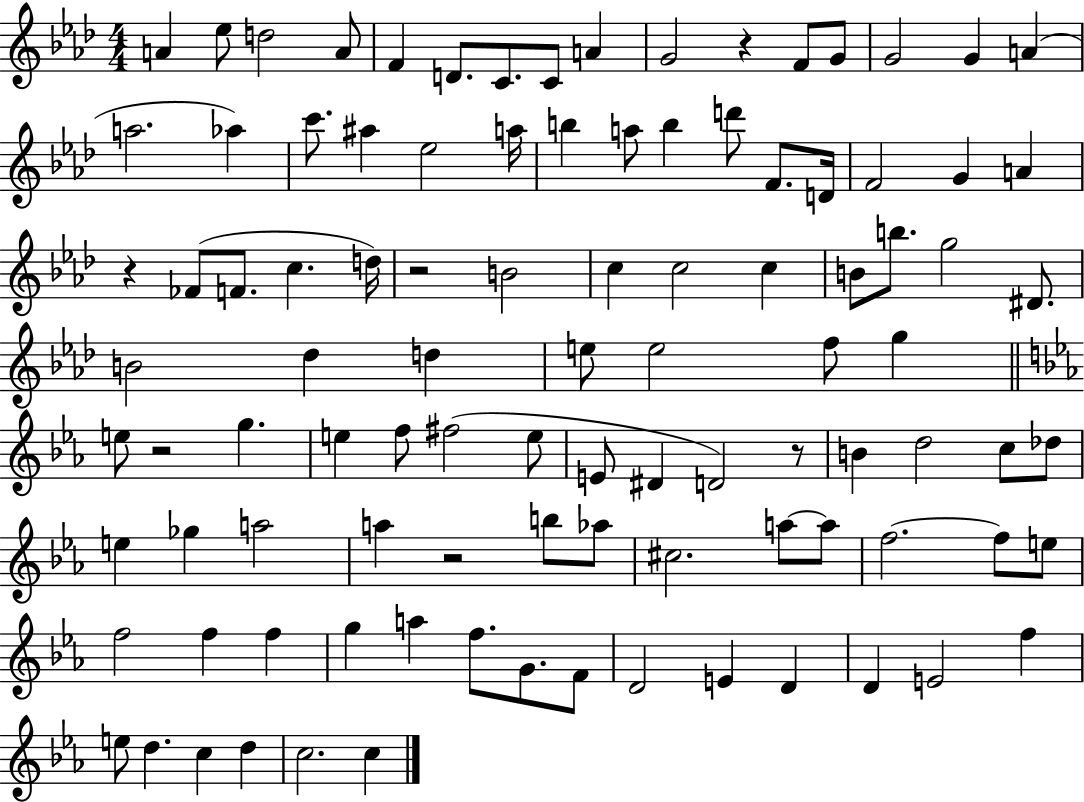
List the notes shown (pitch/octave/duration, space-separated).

A4/q Eb5/e D5/h A4/e F4/q D4/e. C4/e. C4/e A4/q G4/h R/q F4/e G4/e G4/h G4/q A4/q A5/h. Ab5/q C6/e. A#5/q Eb5/h A5/s B5/q A5/e B5/q D6/e F4/e. D4/s F4/h G4/q A4/q R/q Fb4/e F4/e. C5/q. D5/s R/h B4/h C5/q C5/h C5/q B4/e B5/e. G5/h D#4/e. B4/h Db5/q D5/q E5/e E5/h F5/e G5/q E5/e R/h G5/q. E5/q F5/e F#5/h E5/e E4/e D#4/q D4/h R/e B4/q D5/h C5/e Db5/e E5/q Gb5/q A5/h A5/q R/h B5/e Ab5/e C#5/h. A5/e A5/e F5/h. F5/e E5/e F5/h F5/q F5/q G5/q A5/q F5/e. G4/e. F4/e D4/h E4/q D4/q D4/q E4/h F5/q E5/e D5/q. C5/q D5/q C5/h. C5/q